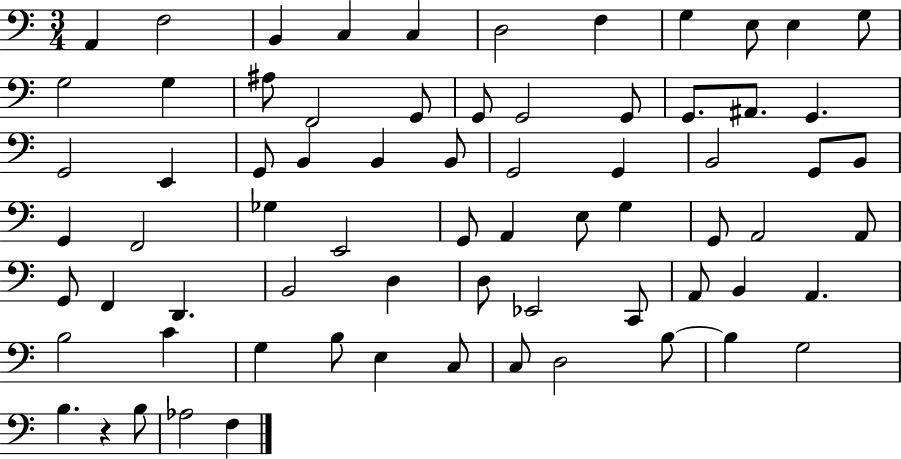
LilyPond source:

{
  \clef bass
  \numericTimeSignature
  \time 3/4
  \key c \major
  a,4 f2 | b,4 c4 c4 | d2 f4 | g4 e8 e4 g8 | \break g2 g4 | ais8 f,2 g,8 | g,8 g,2 g,8 | g,8. ais,8. g,4. | \break g,2 e,4 | g,8 b,4 b,4 b,8 | g,2 g,4 | b,2 g,8 b,8 | \break g,4 f,2 | ges4 e,2 | g,8 a,4 e8 g4 | g,8 a,2 a,8 | \break g,8 f,4 d,4. | b,2 d4 | d8 ees,2 c,8 | a,8 b,4 a,4. | \break b2 c'4 | g4 b8 e4 c8 | c8 d2 b8~ | b4 g2 | \break b4. r4 b8 | aes2 f4 | \bar "|."
}